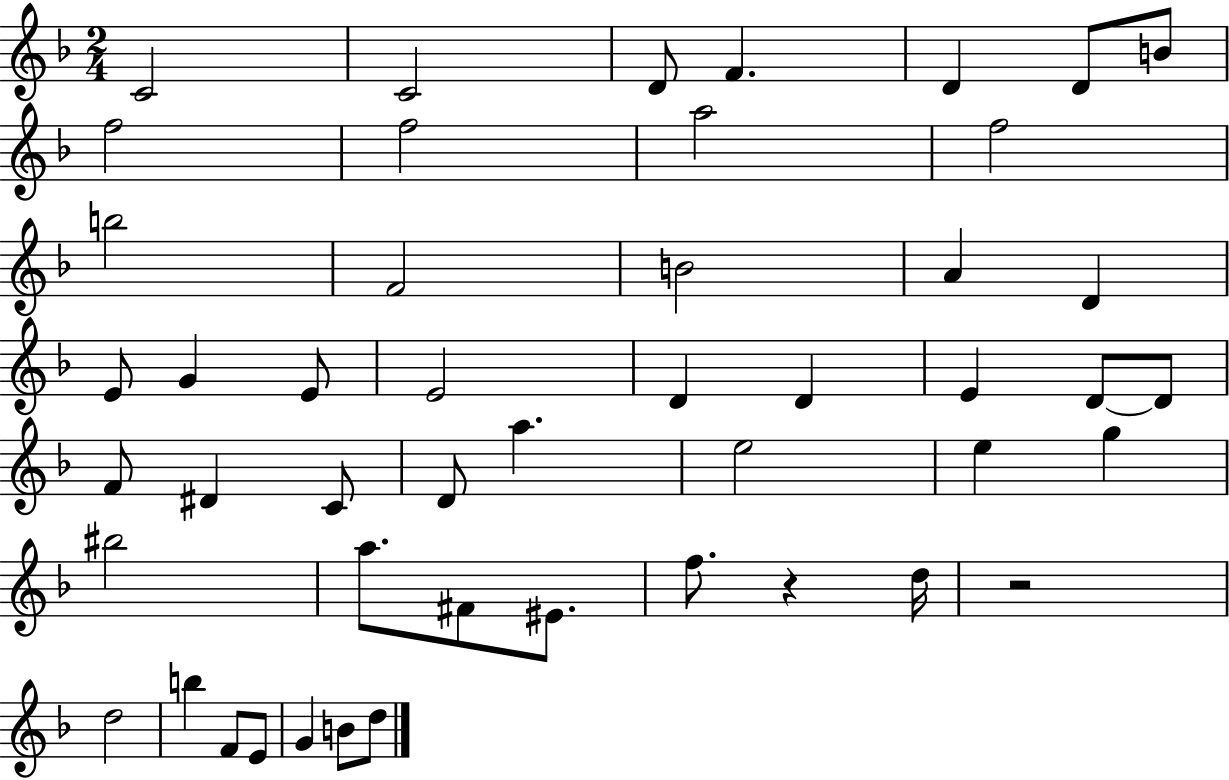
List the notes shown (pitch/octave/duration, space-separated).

C4/h C4/h D4/e F4/q. D4/q D4/e B4/e F5/h F5/h A5/h F5/h B5/h F4/h B4/h A4/q D4/q E4/e G4/q E4/e E4/h D4/q D4/q E4/q D4/e D4/e F4/e D#4/q C4/e D4/e A5/q. E5/h E5/q G5/q B#5/h A5/e. F#4/e E#4/e. F5/e. R/q D5/s R/h D5/h B5/q F4/e E4/e G4/q B4/e D5/e